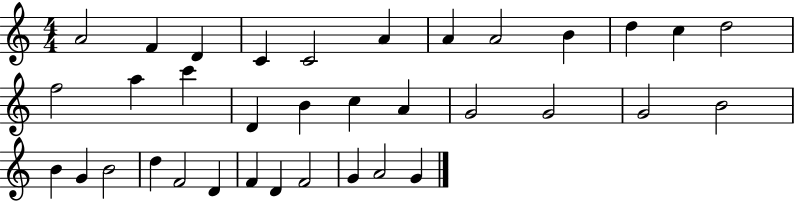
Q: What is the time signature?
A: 4/4